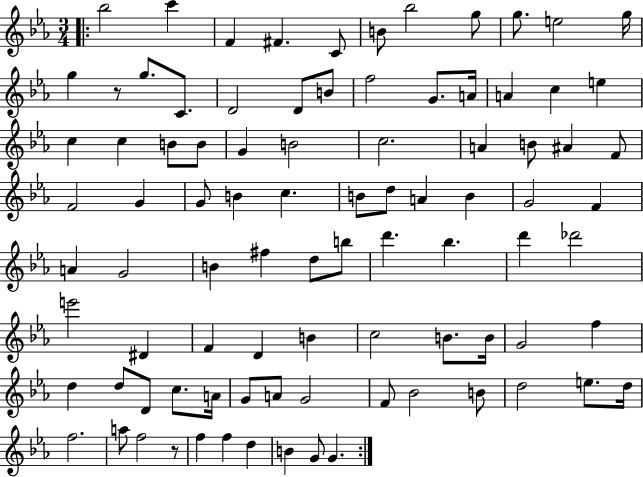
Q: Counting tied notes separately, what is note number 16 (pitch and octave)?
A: D4